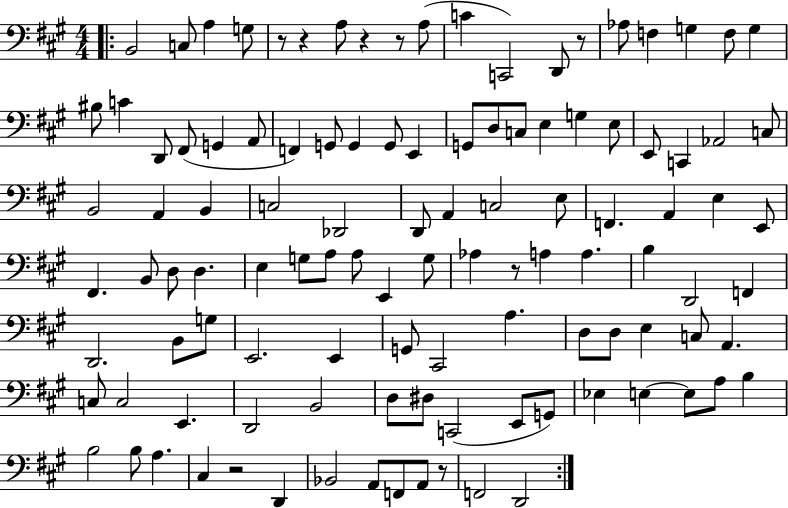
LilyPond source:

{
  \clef bass
  \numericTimeSignature
  \time 4/4
  \key a \major
  \repeat volta 2 { \bar ".|:" b,2 c8 a4 g8 | r8 r4 a8 r4 r8 a8( | c'4 c,2) d,8 r8 | aes8 f4 g4 f8 g4 | \break bis8 c'4 d,8 fis,8( g,4 a,8 | f,4) g,8 g,4 g,8 e,4 | g,8 d8 c8 e4 g4 e8 | e,8 c,4 aes,2 c8 | \break b,2 a,4 b,4 | c2 des,2 | d,8 a,4 c2 e8 | f,4. a,4 e4 e,8 | \break fis,4. b,8 d8 d4. | e4 g8 a8 a8 e,4 g8 | aes4 r8 a4 a4. | b4 d,2 f,4 | \break d,2. b,8 g8 | e,2. e,4 | g,8 cis,2 a4. | d8 d8 e4 c8 a,4. | \break c8 c2 e,4. | d,2 b,2 | d8 dis8 c,2( e,8 g,8) | ees4 e4~ e8 a8 b4 | \break b2 b8 a4. | cis4 r2 d,4 | bes,2 a,8 f,8 a,8 r8 | f,2 d,2 | \break }
}